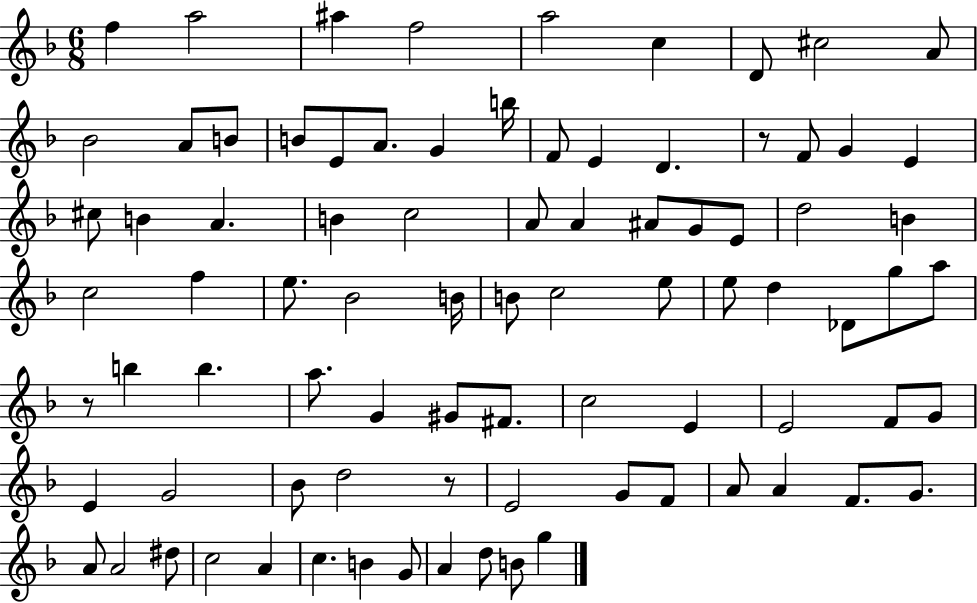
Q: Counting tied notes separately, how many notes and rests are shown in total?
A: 85